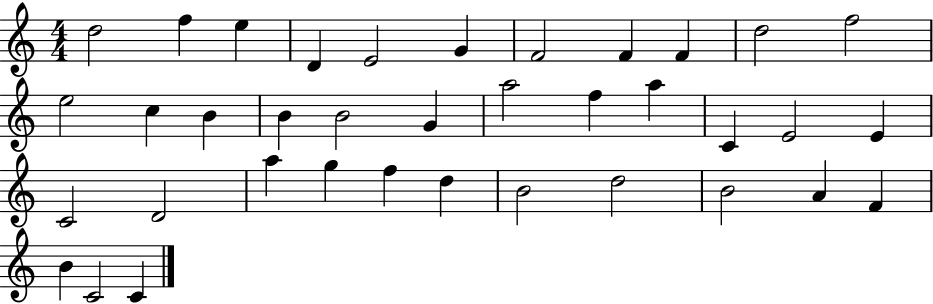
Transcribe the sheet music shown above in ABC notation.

X:1
T:
M:4/4
L:1/8
K:C
d4 f2 e2 | D2 E4 G2 | F4 F2 F2 | d4 f4 |
e4 c2 B2 | B2 B4 G2 | a4 f2 a2 | C2 E4 E2 |
C4 D4 | a2 g2 f2 d2 | B4 d4 | B4 A2 F2 |
B2 C4 C2 |]